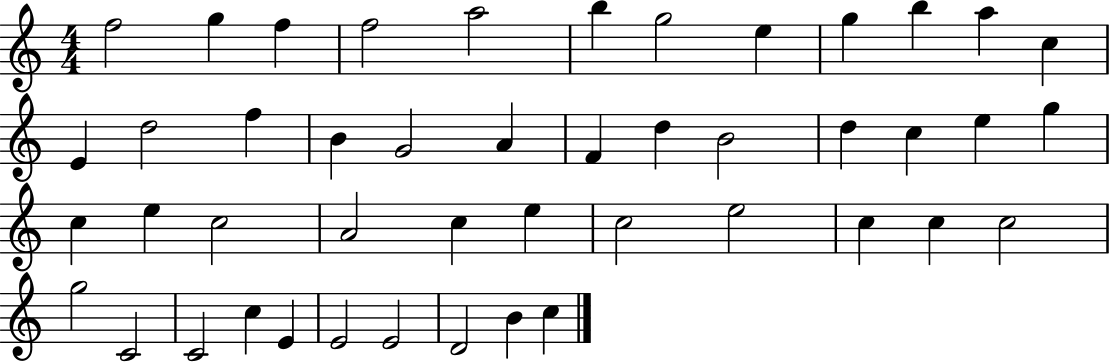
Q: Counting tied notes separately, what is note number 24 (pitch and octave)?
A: E5